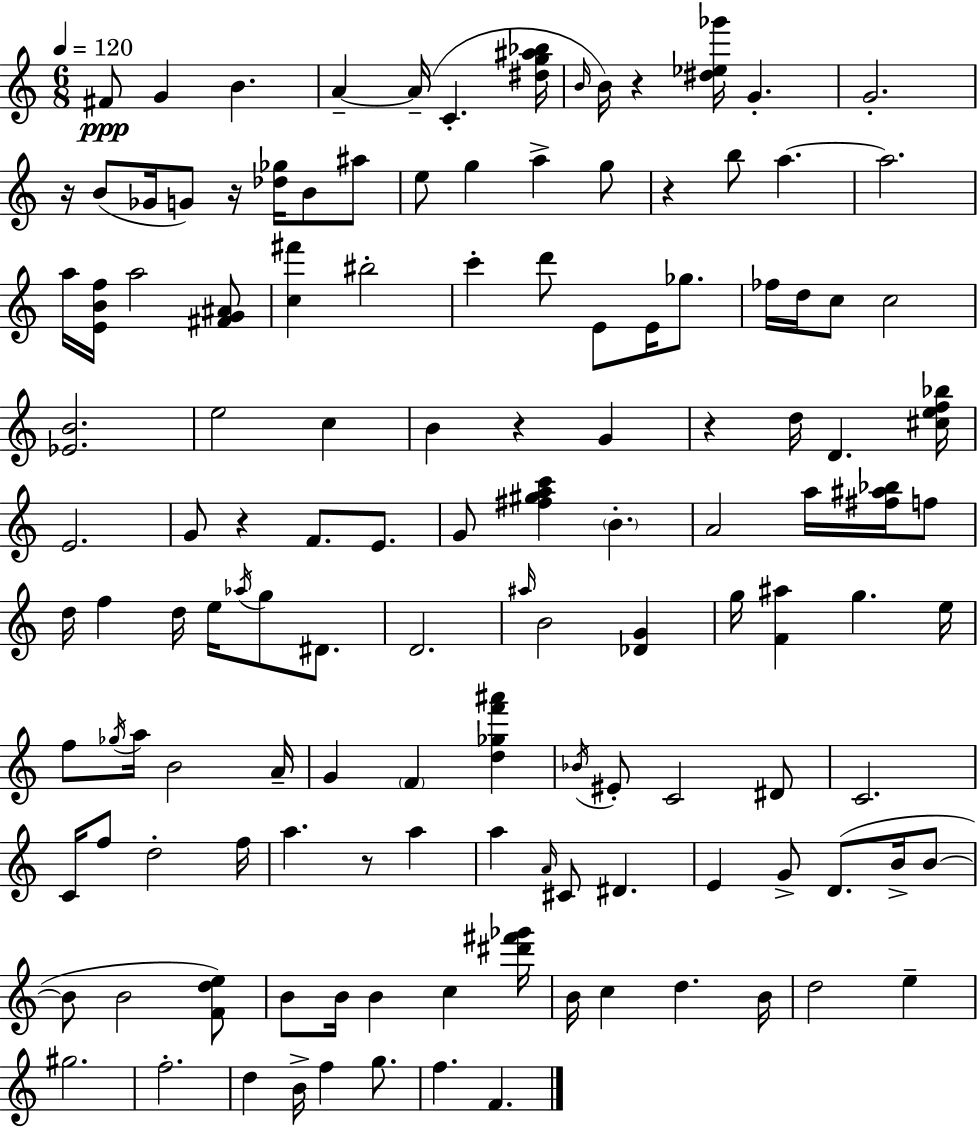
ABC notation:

X:1
T:
M:6/8
L:1/8
Q:1/4=120
K:C
!ppp!^F G2 B3 | !tenuto!A2- (!tenuto!A/2 .C3 [^dg^a_b]/2 | {B/2} B/2) z2 [^d_e_g']/2 .=G3 | .G6 |
z/2 (B _G/2 =G) z/2 [_d_g]/2 B ^a | e g2 !accent!a2 g | z2 b a3- | a6 |
a/2 [EBf]/2 a4 [^FG^A] | [c^f']2 .^b4 | .c'2 d' E E/2 _g3/2 | _f/2 d/2 c c4 |
[_EB]6 | e4 c2 | B2 z2 G2 | z2 d/2 D3 [^cef_b]/2 |
E6 | G z2 F3/2 E3/2 | G [^f^gac']2 .B3 | A4 a/2 [^f^a_b]/2 =f |
d/2 f2 d/2 e/2 {/_a/2} g ^D3/2 | D6 | {^a/2} B4 [_DG]2 | g/2 [F^a]2 g3 e/2 |
f {/_g/2} a/2 B4 !tenuto!A/2 | G2 F2 [d_gf'^a']2 | {/_B/2} .^E C4 ^D | C6 |
C/2 f .d4 f/2 | a3 z a2 | a2 {A/2} ^C ^D3 | E2 !accent!G (D3/2 !accent!B/2 B- |
B B4 [Fde]) | B B/2 B2 c2 [^d'^f'_g']/2 | B/2 c2 d3 B/2 | d4 !tenuto!e2 |
^g6 | .f6 | d2 !accent!B/2 f2 g3/2 | f3 F3 |]